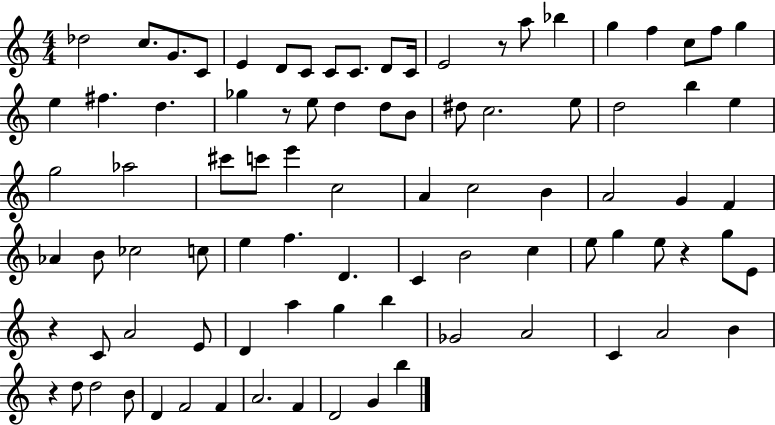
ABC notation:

X:1
T:
M:4/4
L:1/8
K:C
_d4 c3/2 G3/2 C | E2 D C C C3/2 D C/2 | E4 z a _b2 | g2 f2 c f g2 |
e2 ^f3 d3 | _g2 z e d2 d B | ^d c6 e | d4 b2 e2 |
g4 _a4 | ^c' =c' e'2 =c4 | A2 c4 B2 | A4 G2 F2 |
_A2 B _c4 =c | e2 f3 D3 | C2 B4 c2 | e g2 e z2 g E |
z2 C A4 E | D2 a2 g2 b2 | _G4 A4 | C2 A4 B2 |
z2 d d4 B | D2 F4 F2 | A6 F2 | D4 G2 b2 |]